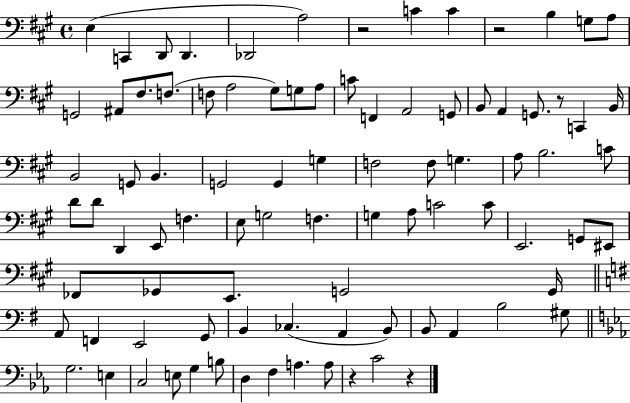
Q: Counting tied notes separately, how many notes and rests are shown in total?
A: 89